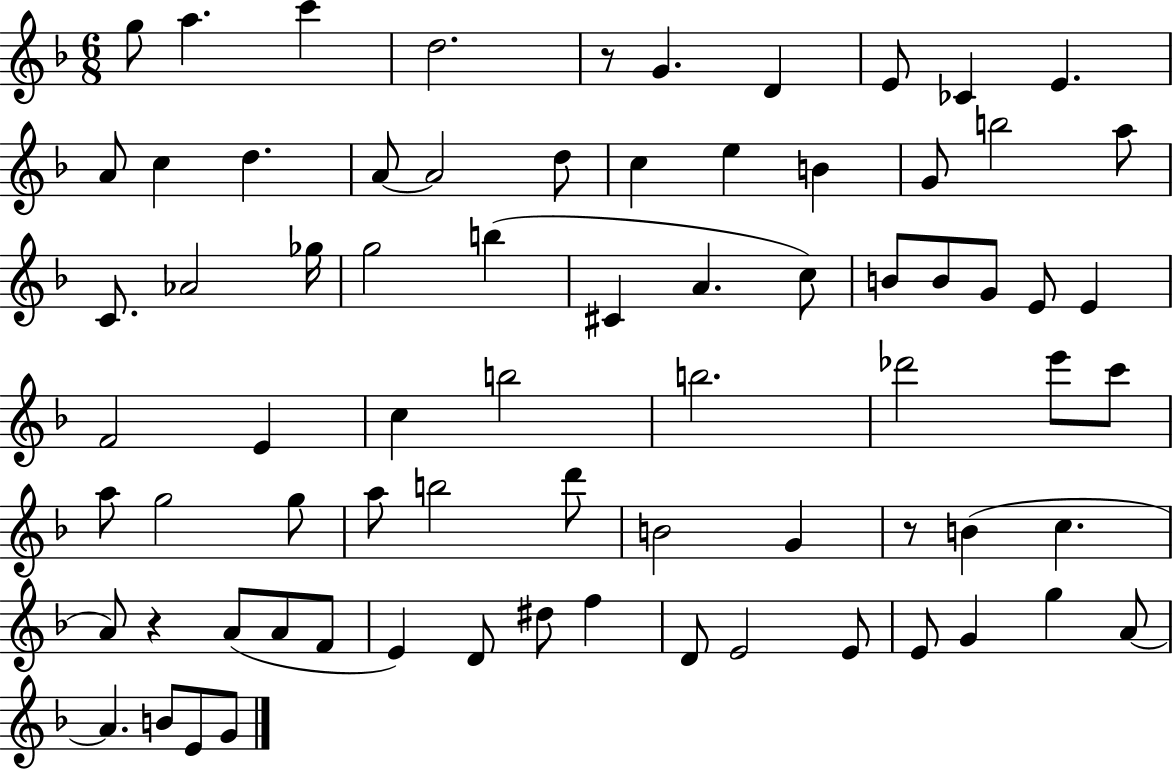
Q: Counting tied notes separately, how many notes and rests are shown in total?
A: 74